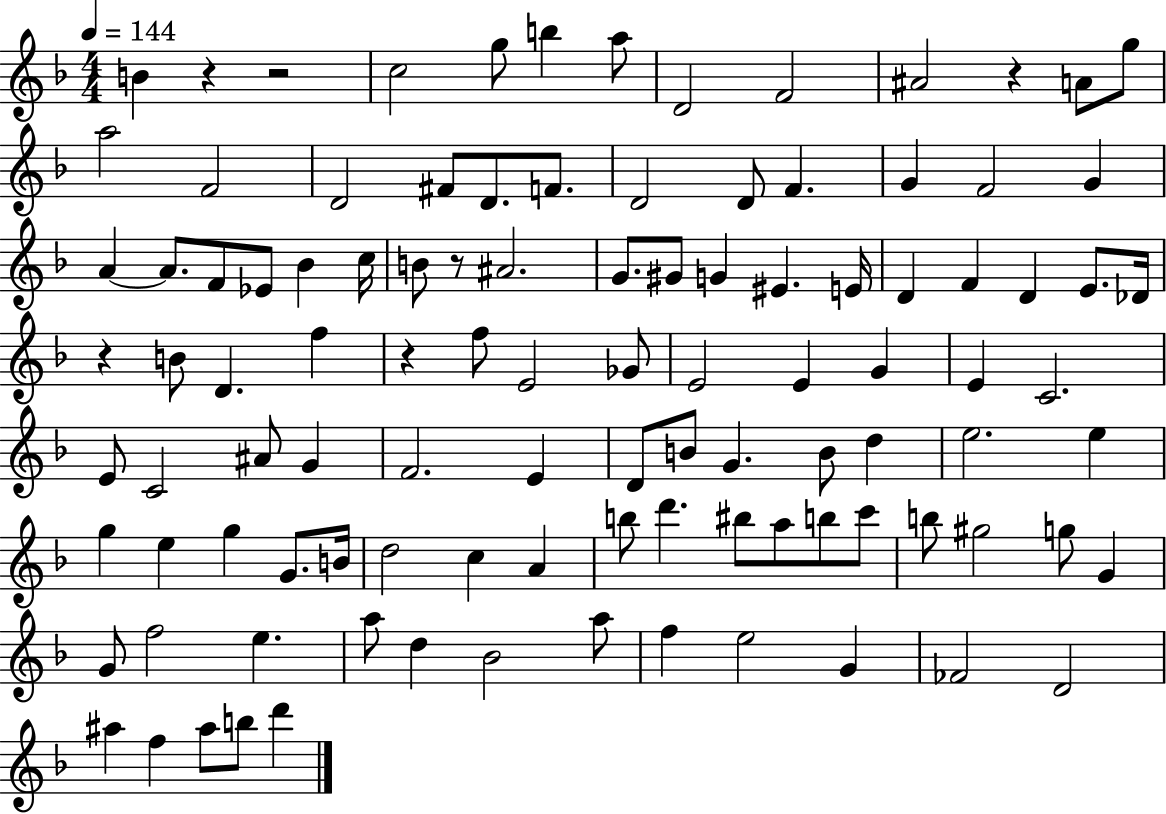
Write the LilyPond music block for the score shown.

{
  \clef treble
  \numericTimeSignature
  \time 4/4
  \key f \major
  \tempo 4 = 144
  b'4 r4 r2 | c''2 g''8 b''4 a''8 | d'2 f'2 | ais'2 r4 a'8 g''8 | \break a''2 f'2 | d'2 fis'8 d'8. f'8. | d'2 d'8 f'4. | g'4 f'2 g'4 | \break a'4~ a'8. f'8 ees'8 bes'4 c''16 | b'8 r8 ais'2. | g'8. gis'8 g'4 eis'4. e'16 | d'4 f'4 d'4 e'8. des'16 | \break r4 b'8 d'4. f''4 | r4 f''8 e'2 ges'8 | e'2 e'4 g'4 | e'4 c'2. | \break e'8 c'2 ais'8 g'4 | f'2. e'4 | d'8 b'8 g'4. b'8 d''4 | e''2. e''4 | \break g''4 e''4 g''4 g'8. b'16 | d''2 c''4 a'4 | b''8 d'''4. bis''8 a''8 b''8 c'''8 | b''8 gis''2 g''8 g'4 | \break g'8 f''2 e''4. | a''8 d''4 bes'2 a''8 | f''4 e''2 g'4 | fes'2 d'2 | \break ais''4 f''4 ais''8 b''8 d'''4 | \bar "|."
}